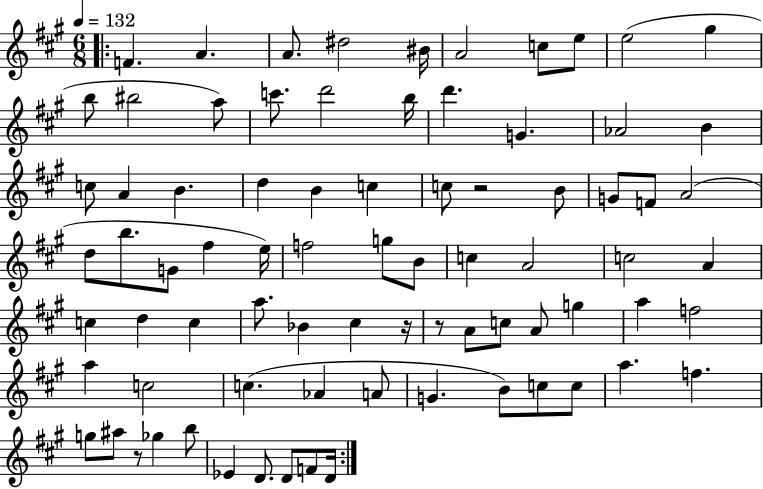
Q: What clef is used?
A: treble